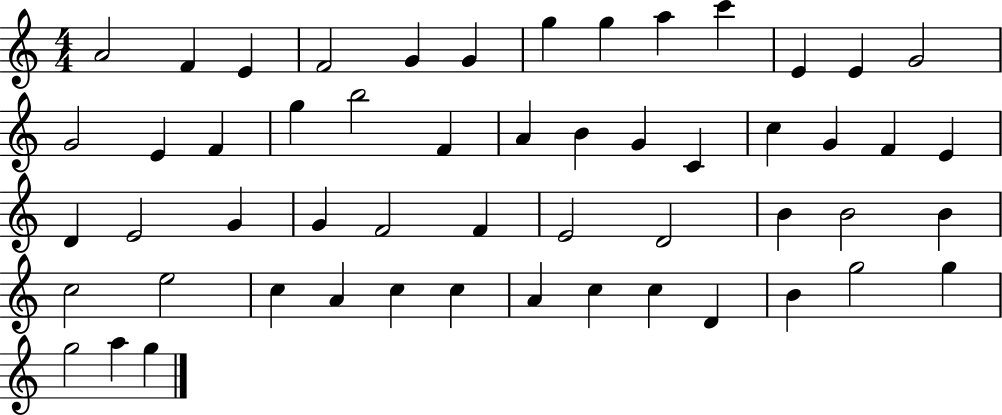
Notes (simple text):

A4/h F4/q E4/q F4/h G4/q G4/q G5/q G5/q A5/q C6/q E4/q E4/q G4/h G4/h E4/q F4/q G5/q B5/h F4/q A4/q B4/q G4/q C4/q C5/q G4/q F4/q E4/q D4/q E4/h G4/q G4/q F4/h F4/q E4/h D4/h B4/q B4/h B4/q C5/h E5/h C5/q A4/q C5/q C5/q A4/q C5/q C5/q D4/q B4/q G5/h G5/q G5/h A5/q G5/q